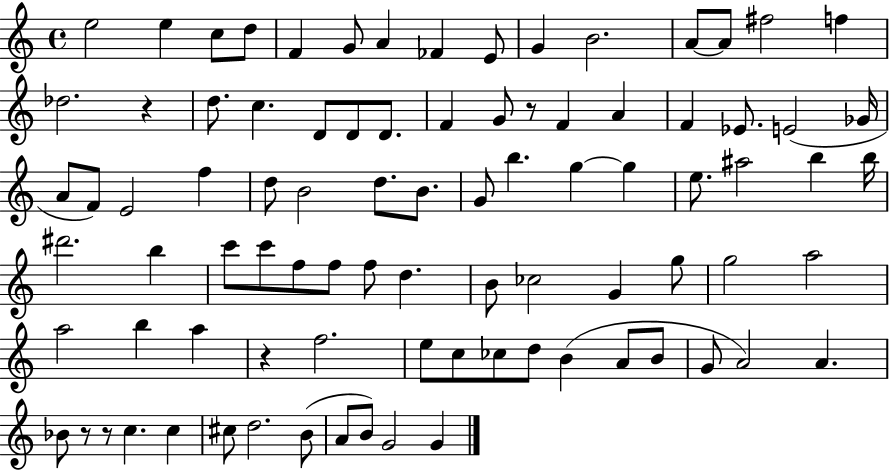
E5/h E5/q C5/e D5/e F4/q G4/e A4/q Fb4/q E4/e G4/q B4/h. A4/e A4/e F#5/h F5/q Db5/h. R/q D5/e. C5/q. D4/e D4/e D4/e. F4/q G4/e R/e F4/q A4/q F4/q Eb4/e. E4/h Gb4/s A4/e F4/e E4/h F5/q D5/e B4/h D5/e. B4/e. G4/e B5/q. G5/q G5/q E5/e. A#5/h B5/q B5/s D#6/h. B5/q C6/e C6/e F5/e F5/e F5/e D5/q. B4/e Cb5/h G4/q G5/e G5/h A5/h A5/h B5/q A5/q R/q F5/h. E5/e C5/e Cb5/e D5/e B4/q A4/e B4/e G4/e A4/h A4/q. Bb4/e R/e R/e C5/q. C5/q C#5/e D5/h. B4/e A4/e B4/e G4/h G4/q